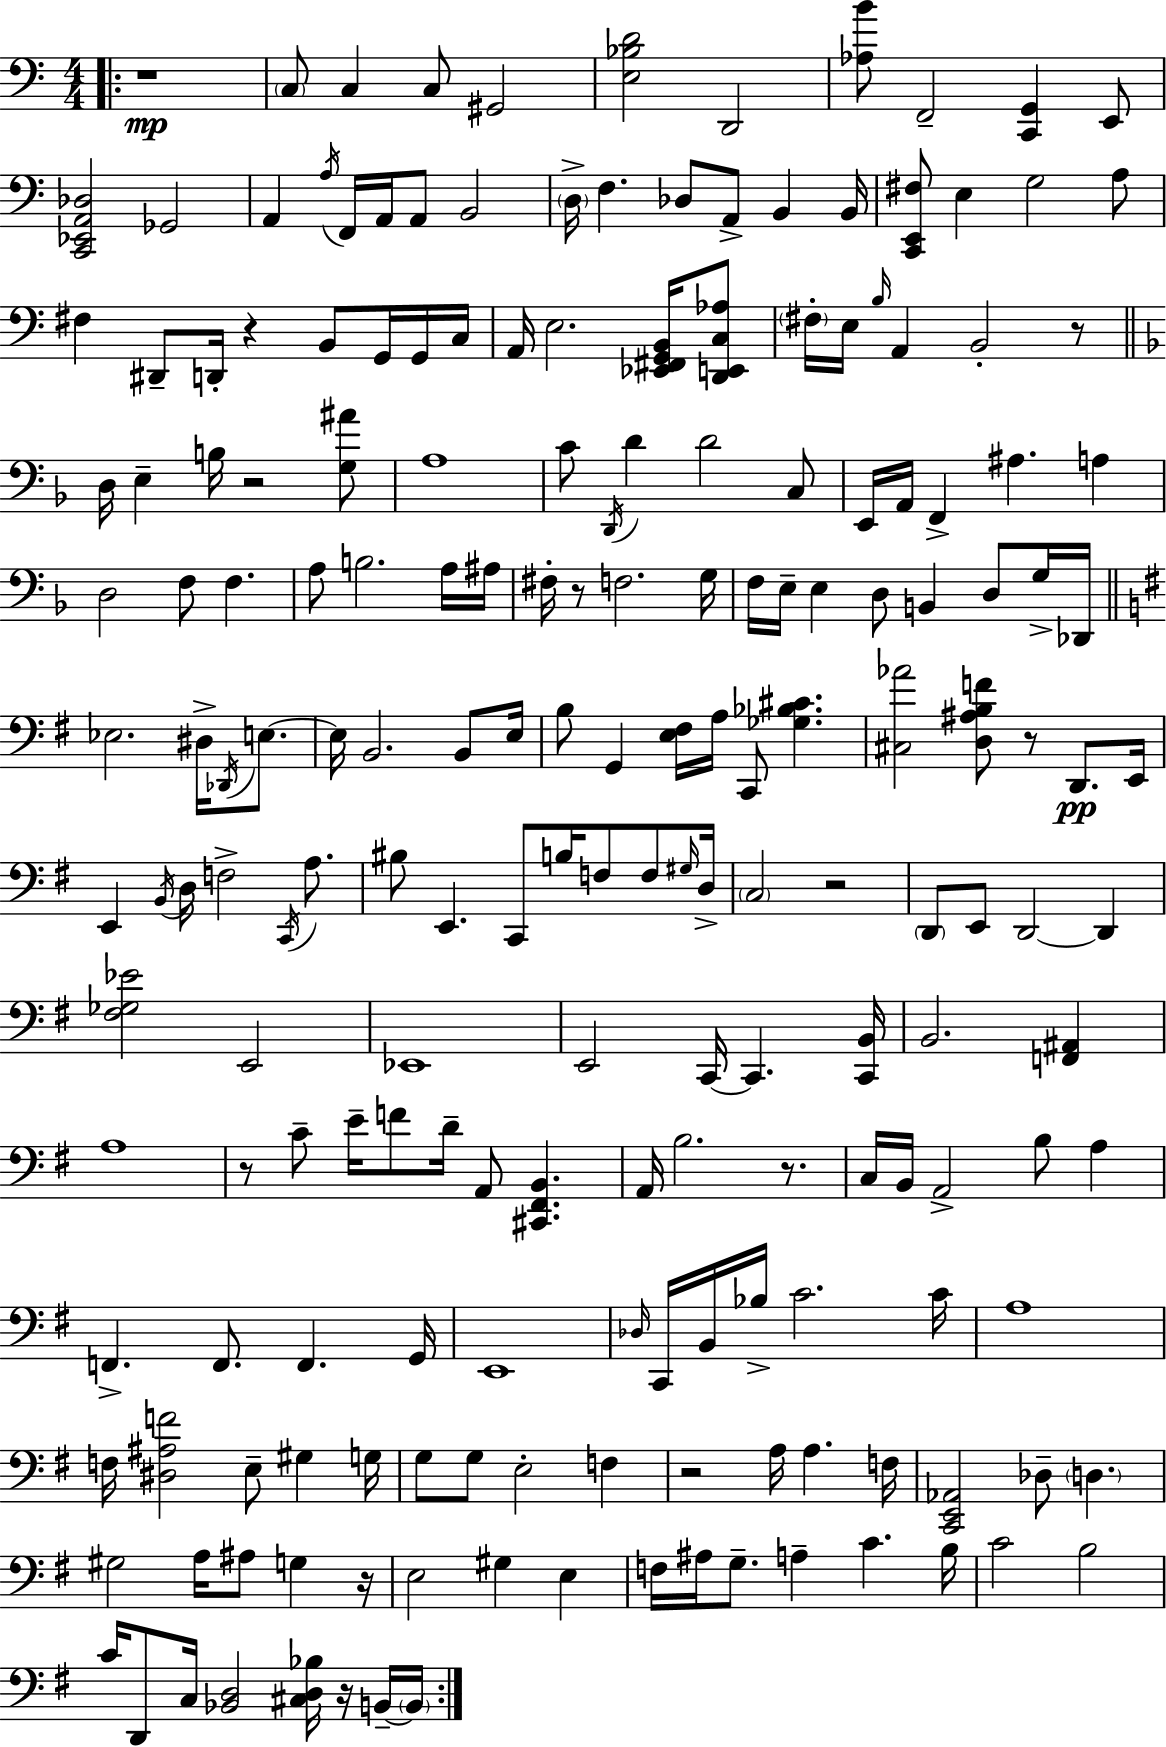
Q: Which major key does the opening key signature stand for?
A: C major